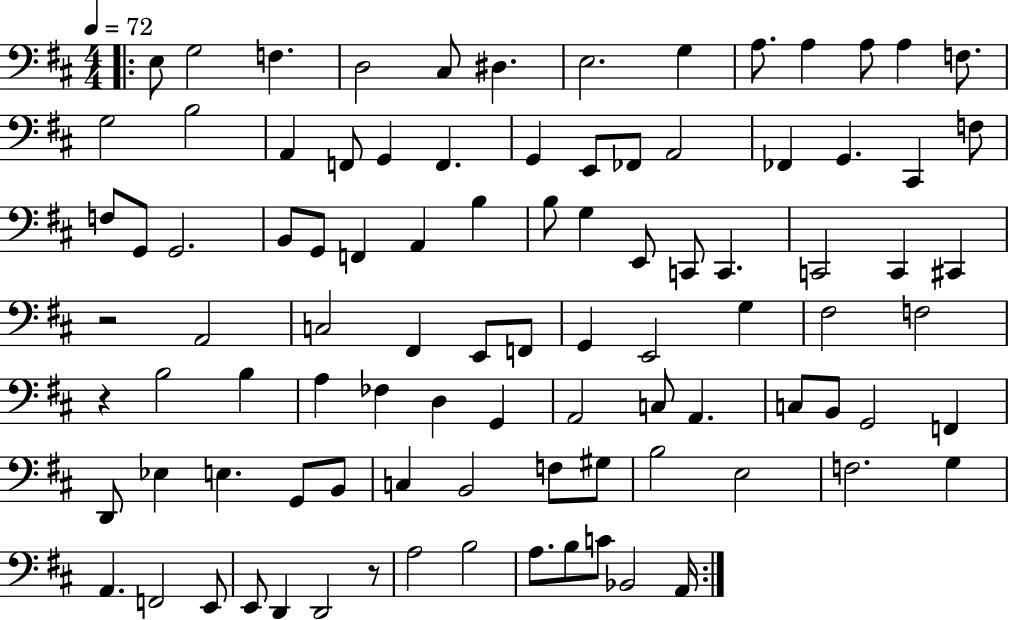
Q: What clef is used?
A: bass